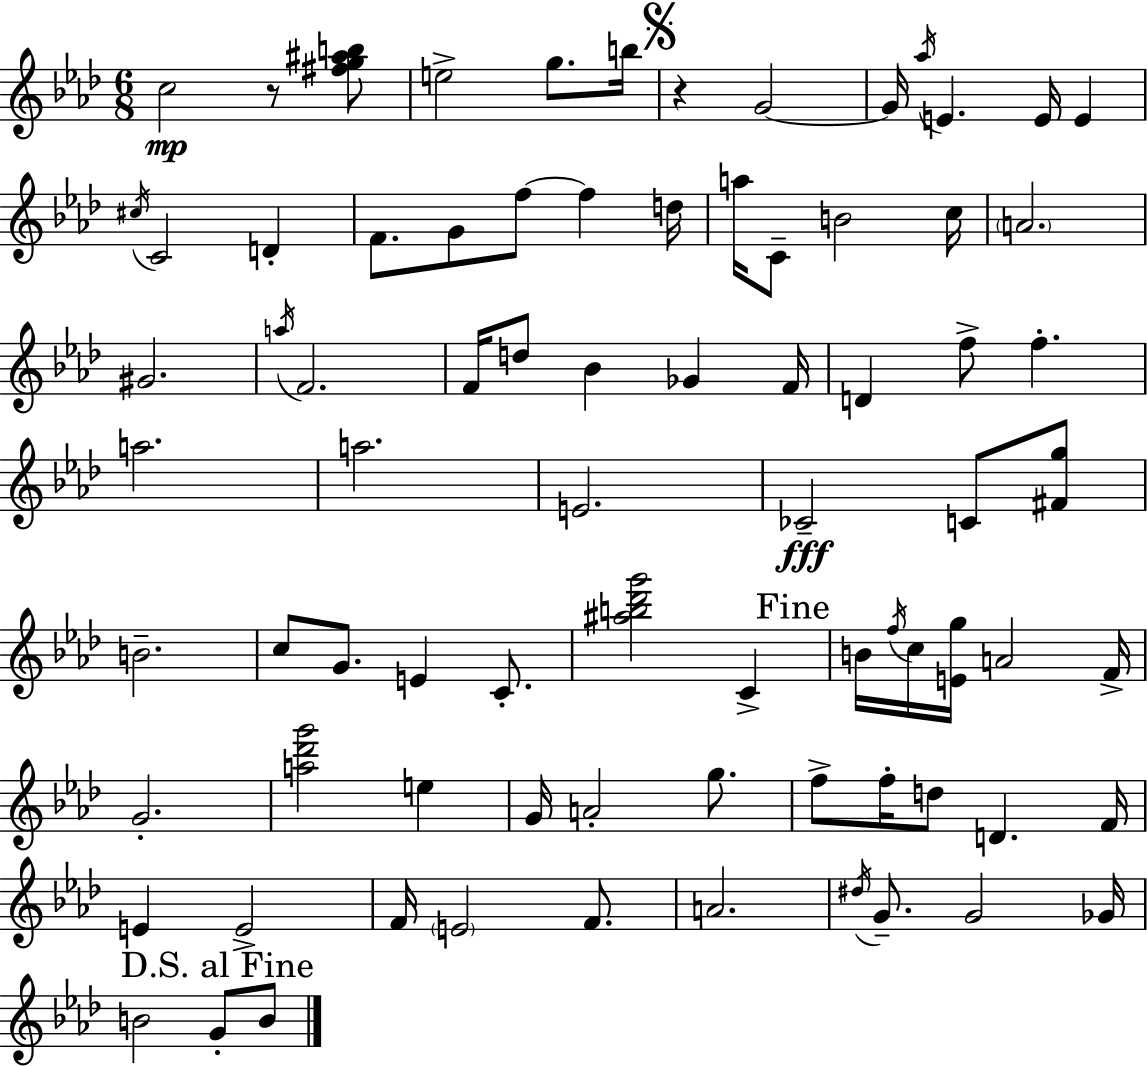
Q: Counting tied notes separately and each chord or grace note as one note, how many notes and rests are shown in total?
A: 80